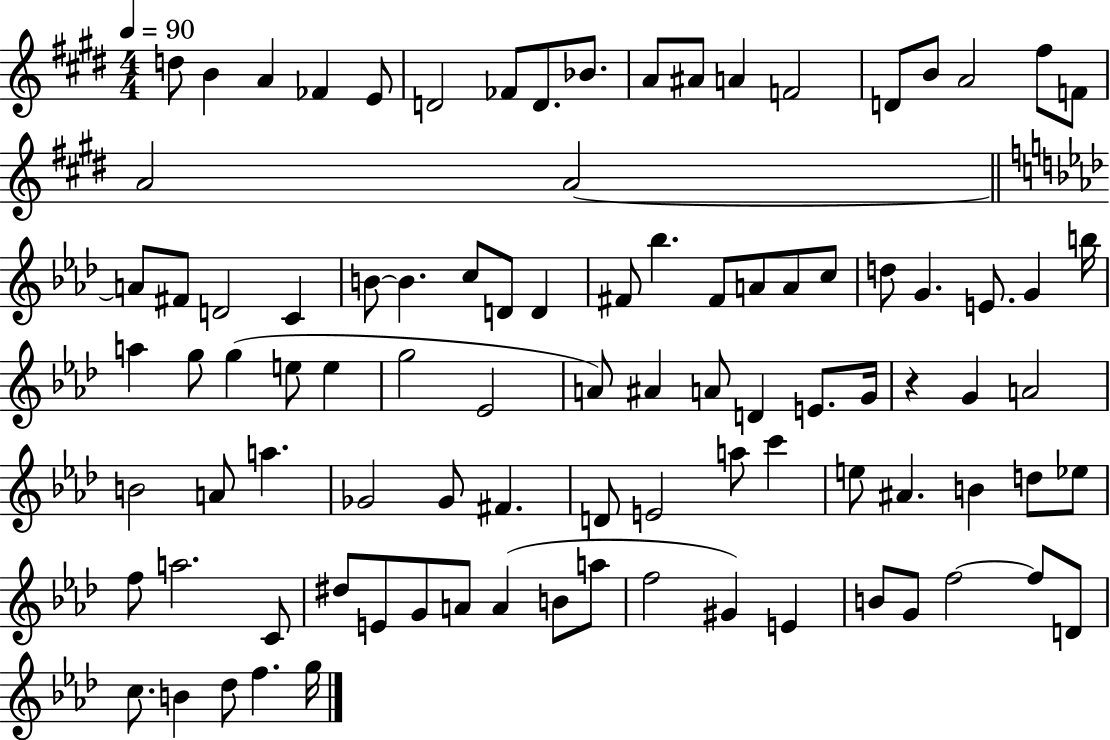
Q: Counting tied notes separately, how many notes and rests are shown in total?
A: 94